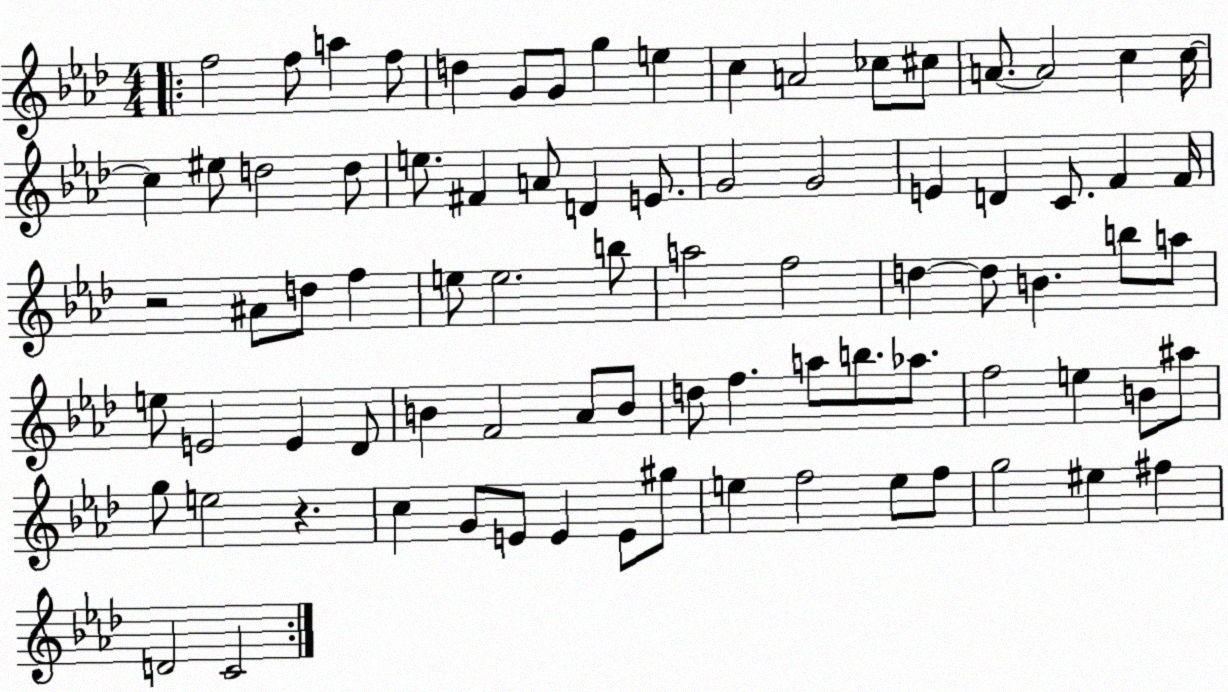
X:1
T:
M:4/4
L:1/8
K:Ab
|: f4 f =a2 f | =d2 G G g2 =e2 | c2 =A4 _c ^c | =A3/2- =A4 c2 c/2- |
c2 ^e =d4 =d | =e3/2 ^F2 =A =D2 =E3/2 | G4 G4 | =E2 =D2 C3/2 F2 F/2 |
z4 ^A =d f2 | =e =e6 =b | =a4 f4 | =d2- =d =B3 =b =a |
=e =E4 =E2 D | =B2 F4 A =B | =d f3 =a =b3/2 _a3/2 | f4 =e2 =B ^a |
g =e4 z3 | c2 G =E =E2 =E ^g | =e2 f4 =e f | g4 ^e2 ^f2 |
=D4 C4 :|